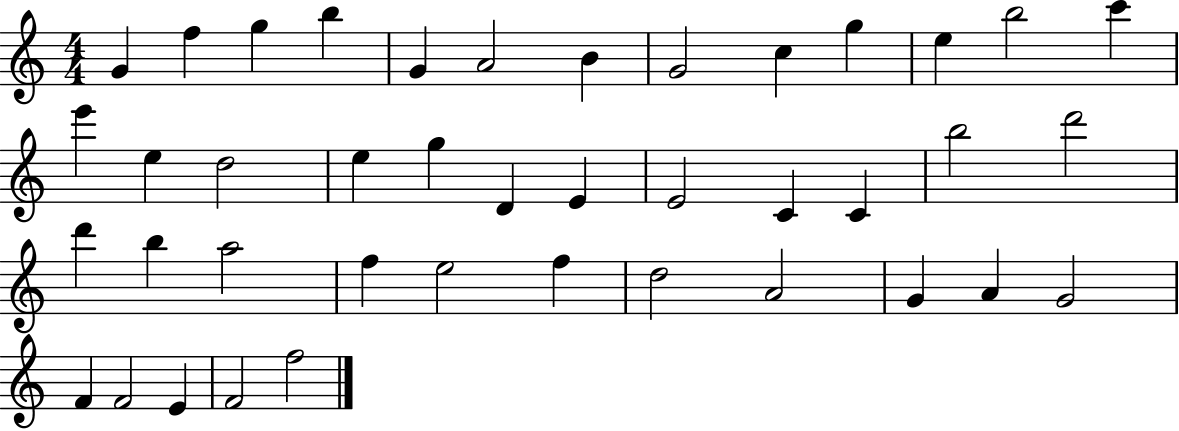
G4/q F5/q G5/q B5/q G4/q A4/h B4/q G4/h C5/q G5/q E5/q B5/h C6/q E6/q E5/q D5/h E5/q G5/q D4/q E4/q E4/h C4/q C4/q B5/h D6/h D6/q B5/q A5/h F5/q E5/h F5/q D5/h A4/h G4/q A4/q G4/h F4/q F4/h E4/q F4/h F5/h